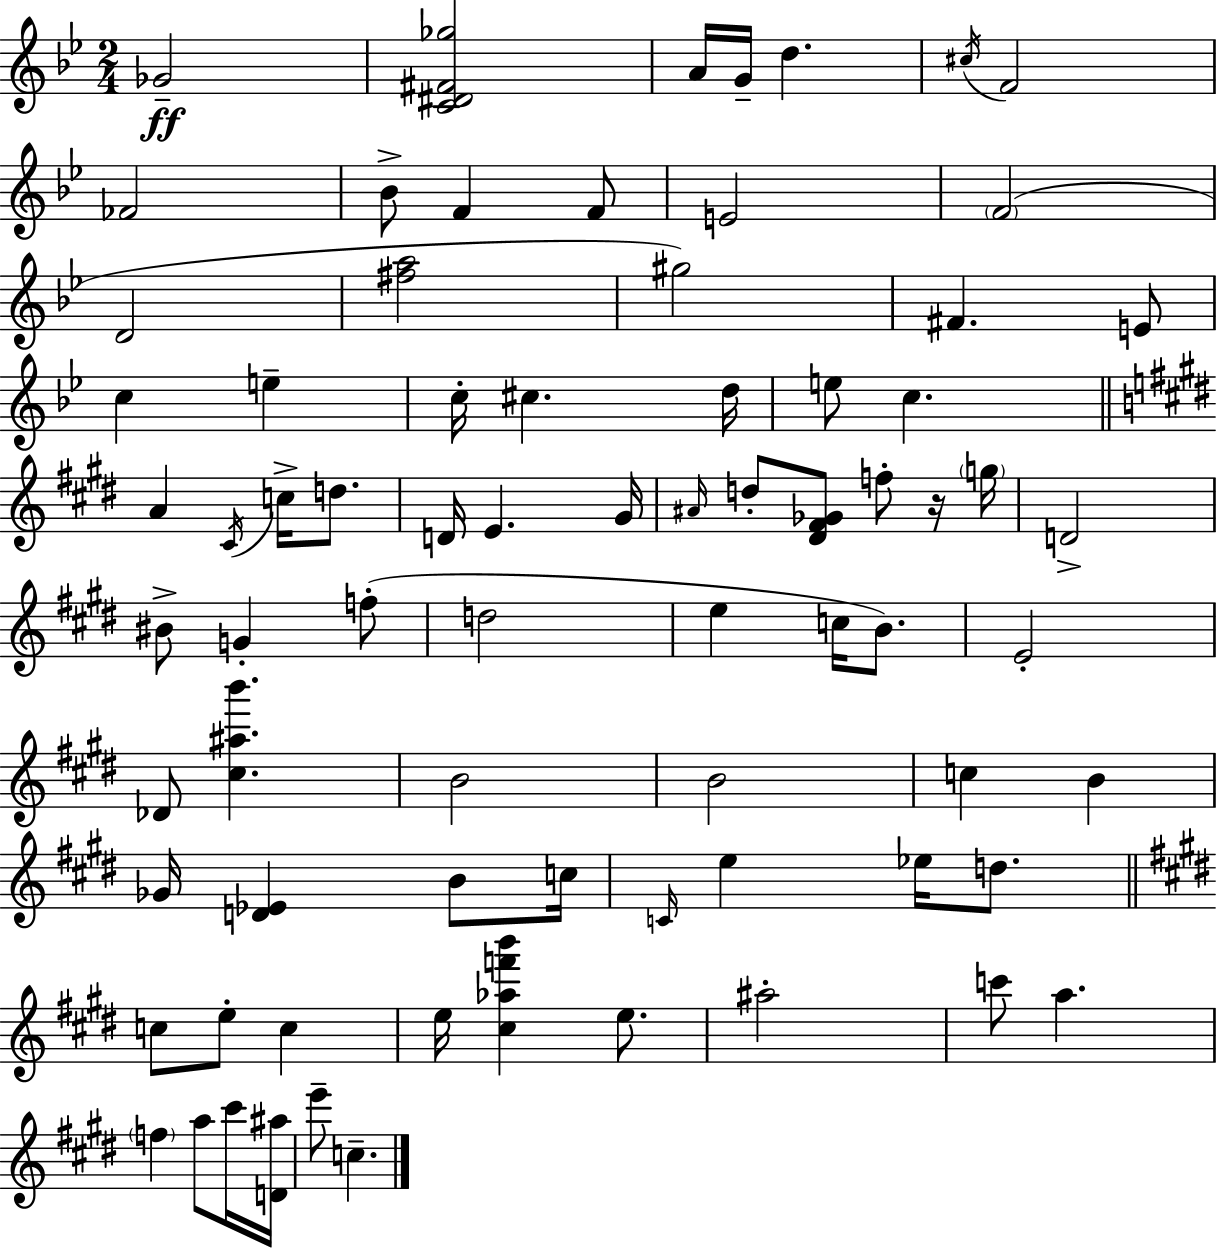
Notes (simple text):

Gb4/h [C4,D#4,F#4,Gb5]/h A4/s G4/s D5/q. {C#5/s} F4/h Fb4/h Bb4/e F4/q F4/e E4/h F4/h D4/h [F#5,A5]/h G#5/h F#4/q. E4/e C5/q E5/q C5/s C#5/q. D5/s E5/e C5/q. A4/q {C#4/s} C5/s D5/e. D4/s E4/q. G#4/s {A#4/s} D5/e [D#4,F#4,Gb4]/e F5/e R/s G5/s D4/h B#4/e G4/q F5/e D5/h E5/q C5/s B4/e. E4/h Db4/e [C#5,A#5,B6]/q. B4/h B4/h C5/q B4/q Gb4/s [D4,Eb4]/q B4/e C5/s {C4/s} E5/q Eb5/s D5/e. C5/e E5/e C5/q E5/s [C#5,Ab5,F6,B6]/q E5/e. A#5/h C6/e A5/q. F5/q A5/e C#6/s [D4,A#5]/s E6/e C5/q.